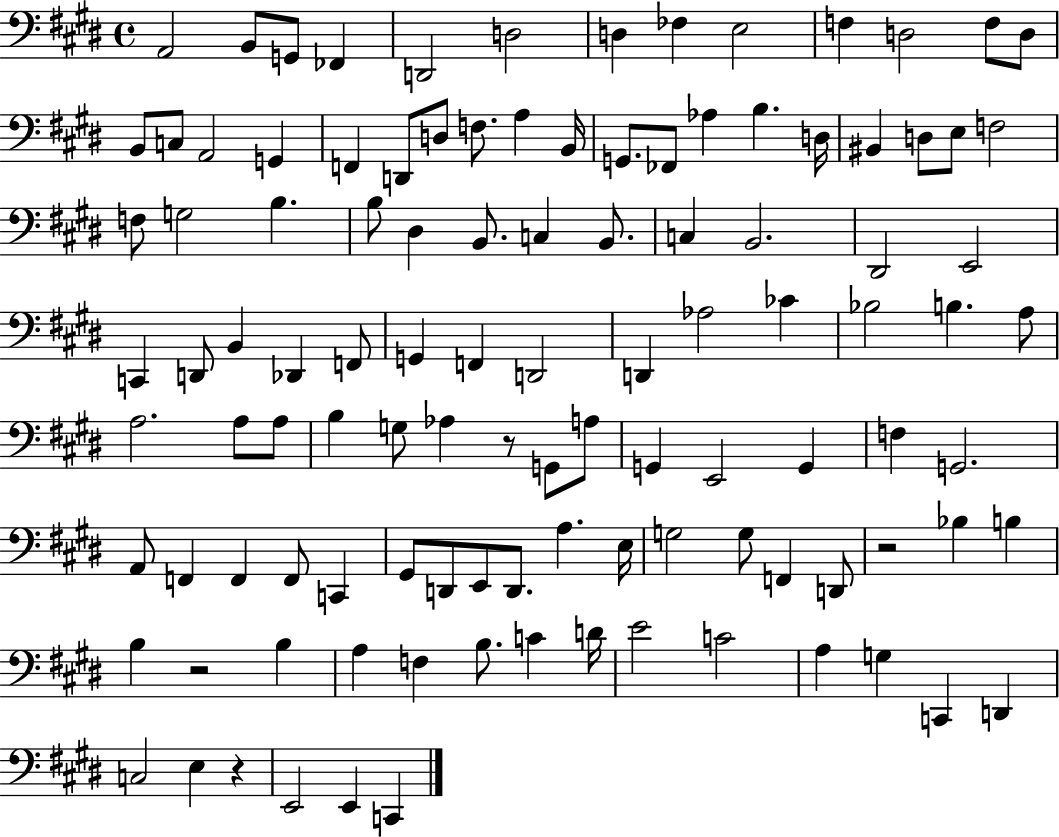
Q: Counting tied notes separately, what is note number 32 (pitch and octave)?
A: F3